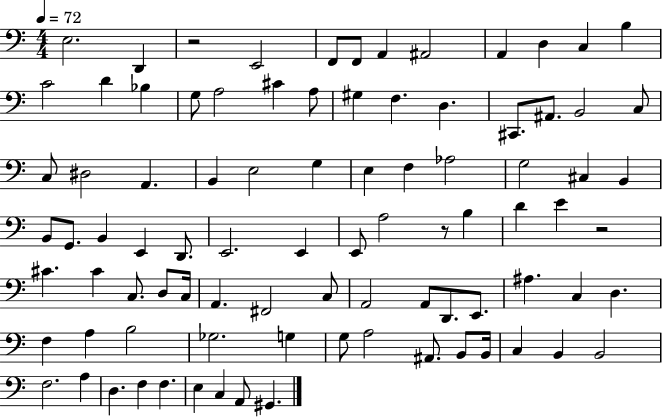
E3/h. D2/q R/h E2/h F2/e F2/e A2/q A#2/h A2/q D3/q C3/q B3/q C4/h D4/q Bb3/q G3/e A3/h C#4/q A3/e G#3/q F3/q. D3/q. C#2/e. A#2/e. B2/h C3/e C3/e D#3/h A2/q. B2/q E3/h G3/q E3/q F3/q Ab3/h G3/h C#3/q B2/q B2/e G2/e. B2/q E2/q D2/e. E2/h. E2/q E2/e A3/h R/e B3/q D4/q E4/q R/h C#4/q. C#4/q C3/e. D3/e C3/s A2/q. F#2/h C3/e A2/h A2/e D2/e. E2/e. A#3/q. C3/q D3/q. F3/q A3/q B3/h Gb3/h. G3/q G3/e A3/h A#2/e. B2/e B2/s C3/q B2/q B2/h F3/h. A3/q D3/q. F3/q F3/q. E3/q C3/q A2/e G#2/q.